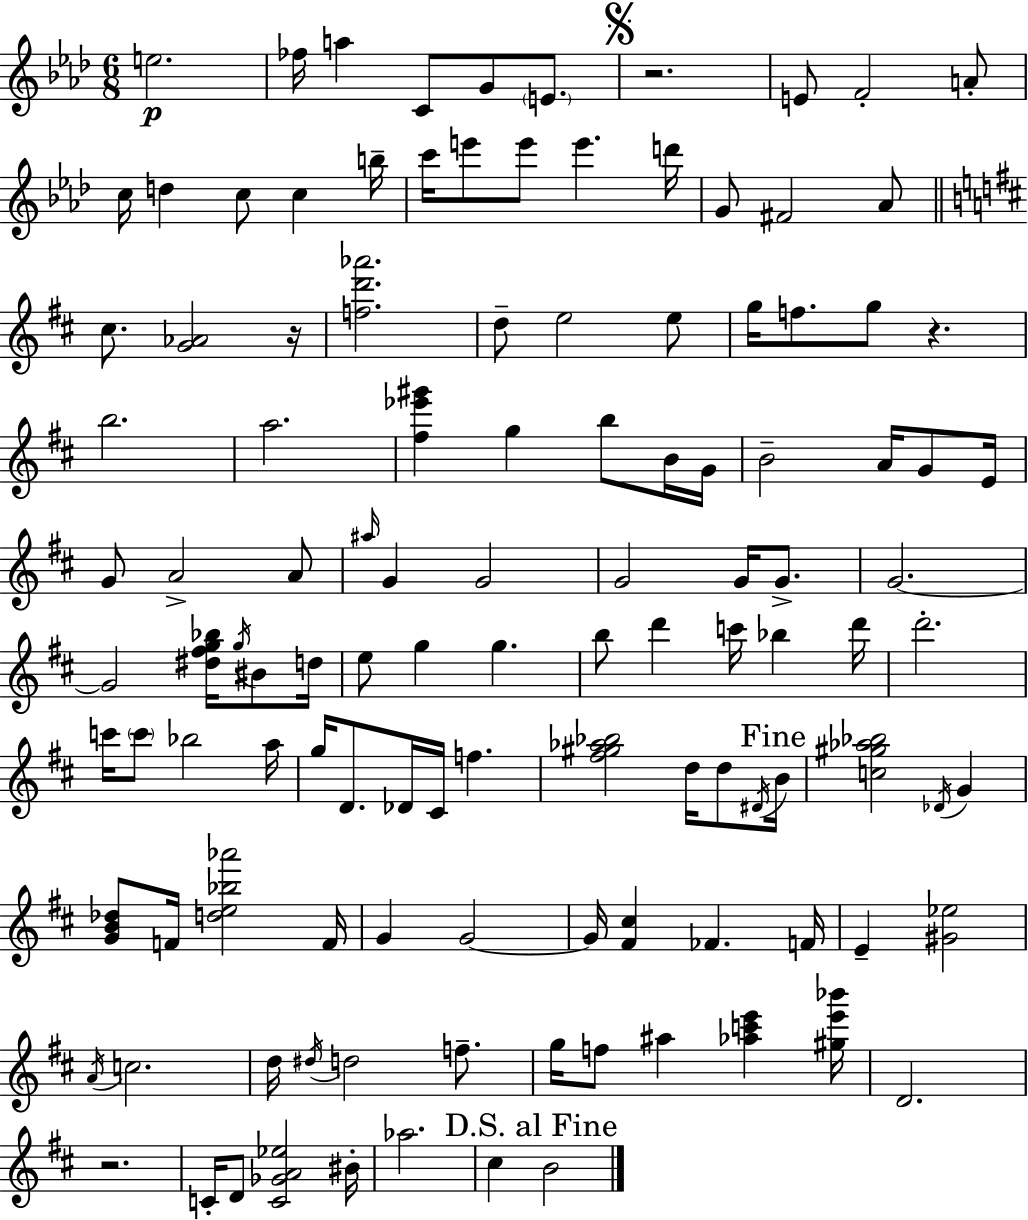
{
  \clef treble
  \numericTimeSignature
  \time 6/8
  \key f \minor
  e''2.\p | fes''16 a''4 c'8 g'8 \parenthesize e'8. | \mark \markup { \musicglyph "scripts.segno" } r2. | e'8 f'2-. a'8-. | \break c''16 d''4 c''8 c''4 b''16-- | c'''16 e'''8 e'''8 e'''4. d'''16 | g'8 fis'2 aes'8 | \bar "||" \break \key d \major cis''8. <g' aes'>2 r16 | <f'' d''' aes'''>2. | d''8-- e''2 e''8 | g''16 f''8. g''8 r4. | \break b''2. | a''2. | <fis'' ees''' gis'''>4 g''4 b''8 b'16 g'16 | b'2-- a'16 g'8 e'16 | \break g'8 a'2-> a'8 | \grace { ais''16 } g'4 g'2 | g'2 g'16 g'8.-> | g'2.~ | \break g'2 <dis'' fis'' g'' bes''>16 \acciaccatura { g''16 } bis'8 d''16 | e''8 g''4 g''4. | b''8 d'''4 c'''16 bes''4 d'''16 | d'''2.-. | \break c'''16 \parenthesize c'''8 bes''2 a''16 | g''16 d'8. des'16 cis'16 f''4. | <fis'' gis'' aes'' bes''>2 d''16 d''8 \acciaccatura { dis'16 } b'16 | \once \override Score.RehearsalMark.break-visibility = #begin-of-line-invisible \once \override Score.RehearsalMark.self-alignment-X = #RIGHT \mark "Fine" <c'' gis'' aes'' bes''>2 \acciaccatura { des'16 } g'4 | \break <g' b' des''>8 f'16 <d'' e'' bes'' aes'''>2 f'16 | g'4 g'2~ | g'16 <fis' cis''>4 fes'4. f'16 | e'4-- <gis' ees''>2 | \break \acciaccatura { a'16 } c''2. | d''16 \acciaccatura { dis''16 } d''2 f''8.-- | g''16 f''8 ais''4 <aes'' c''' e'''>4 <gis'' e''' bes'''>16 | d'2. | \break r2. | c'16-. d'8 <c' ges' a' ees''>2 bis'16-. | aes''2. | cis''4 b'2 | \break \once \override Score.RehearsalMark.break-visibility = #begin-of-line-invisible \once \override Score.RehearsalMark.self-alignment-X = #RIGHT \mark "D.S. al Fine" \bar "|."
}